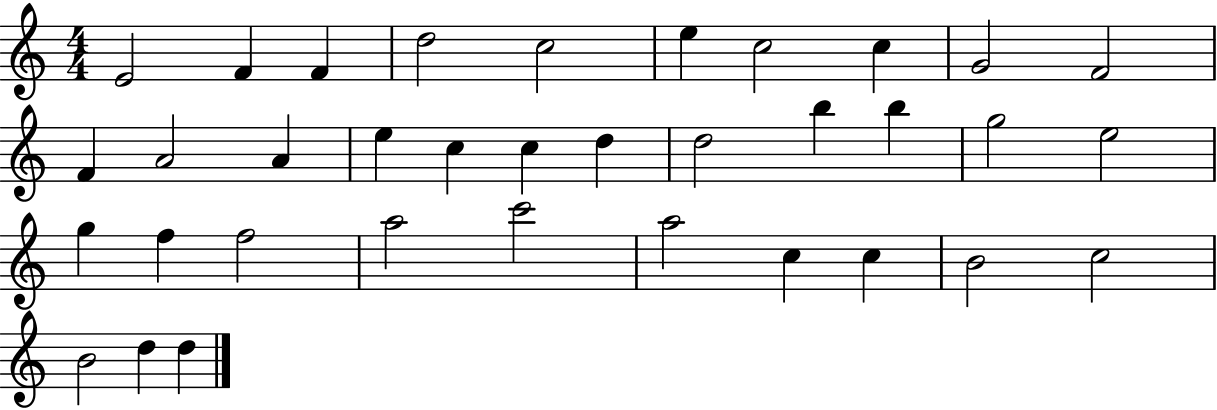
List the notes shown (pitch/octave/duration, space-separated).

E4/h F4/q F4/q D5/h C5/h E5/q C5/h C5/q G4/h F4/h F4/q A4/h A4/q E5/q C5/q C5/q D5/q D5/h B5/q B5/q G5/h E5/h G5/q F5/q F5/h A5/h C6/h A5/h C5/q C5/q B4/h C5/h B4/h D5/q D5/q